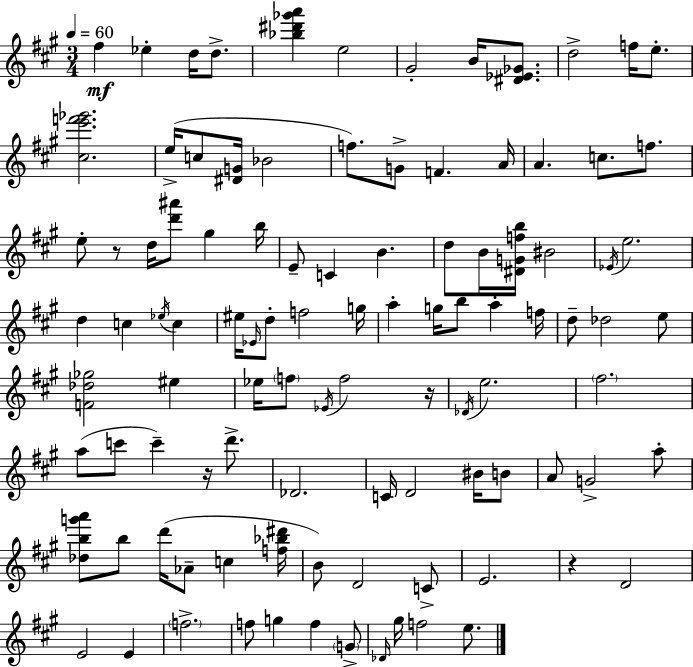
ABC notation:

X:1
T:
M:3/4
L:1/8
Q:1/4=60
K:A
!mf!f2 ._e2 d/2 !accent!d3/2 | [_b^d'_g'a']2 e4 | .G4 B/2 [^D_E_G]3/2 | !accent!d4 =f/2 .e3/2 |
[ce'=f'_g']6 | (!accent!e/2 =c [^D=G]/2 _B4 | =f3/2) !accent!=G =F3 A/2 | A3 =c3/2 =f3/2 |
.e z d/2 [d'^a'] g2 b/2 | !tenuto!E =C2 B3 | d B/2 [^D=G=fb]/2 ^B4 | {/_E/2} =e6 |
d2 =c2 {/_e/2} =c2 | ^e/2 {_E/2} .d =f4 =g/2 | .a2 =g/2 b .a2 =f/2 | !tenuto!d _d4 e |
[=F_d_g]4 ^e2 | _e/2 =f {/_E/2} =f4 z/2 | {/_D/2} e6 | f6 |
(a =c' !tenuto!=c'2) z/2 !accent!d'3/2 | _D6 | =C/2 D4 ^B/2 =B | A !accent!=G4 .a |
[_db=g'a'] b (=d'/2 !tenuto!_A =c2 [=f_b^d']/2 | B) D4 !accent!=C | E6 | z2 D4 |
E4 E2 | !accent!=f6 | =f =g2 =f2 !accent!=G | {_D/2} g/2 =f4 e3/2 |]